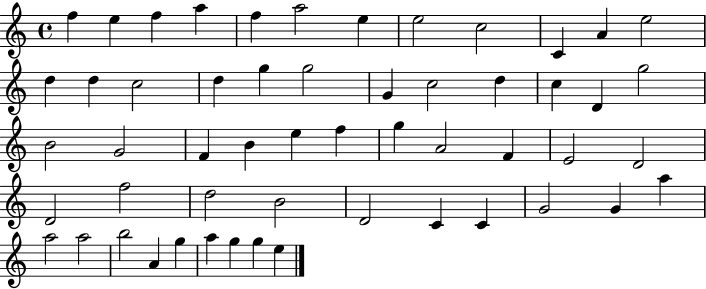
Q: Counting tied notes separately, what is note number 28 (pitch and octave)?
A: B4